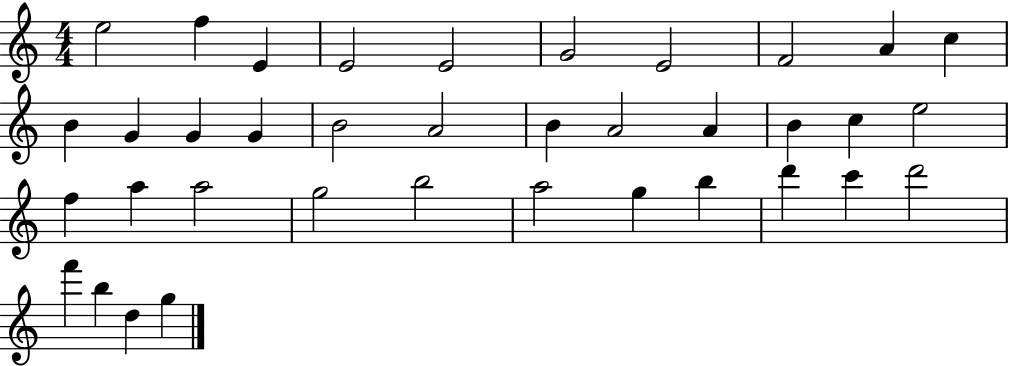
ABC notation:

X:1
T:
M:4/4
L:1/8
K:C
e4 f2 E2 | E4 E4 | G4 E4 | F4 A2 c2 |
B2 G2 G2 G2 | B4 A4 | B2 A4 A2 | B2 c2 e4 |
f2 a2 a4 | g4 b4 | a4 g2 b2 | d'2 c'2 d'4 |
f'2 b2 d2 g2 |]